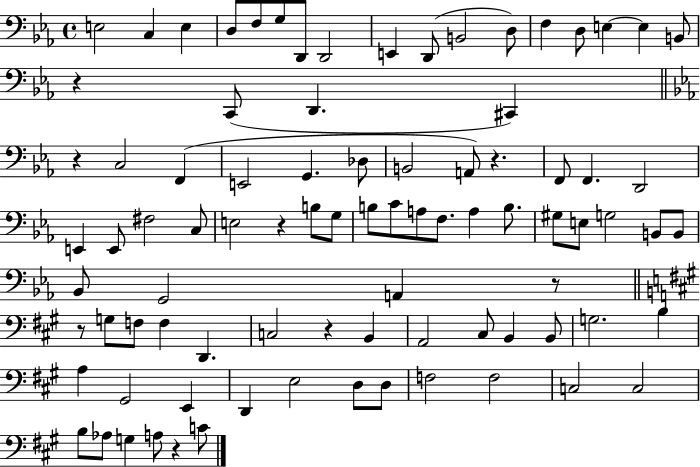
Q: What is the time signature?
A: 4/4